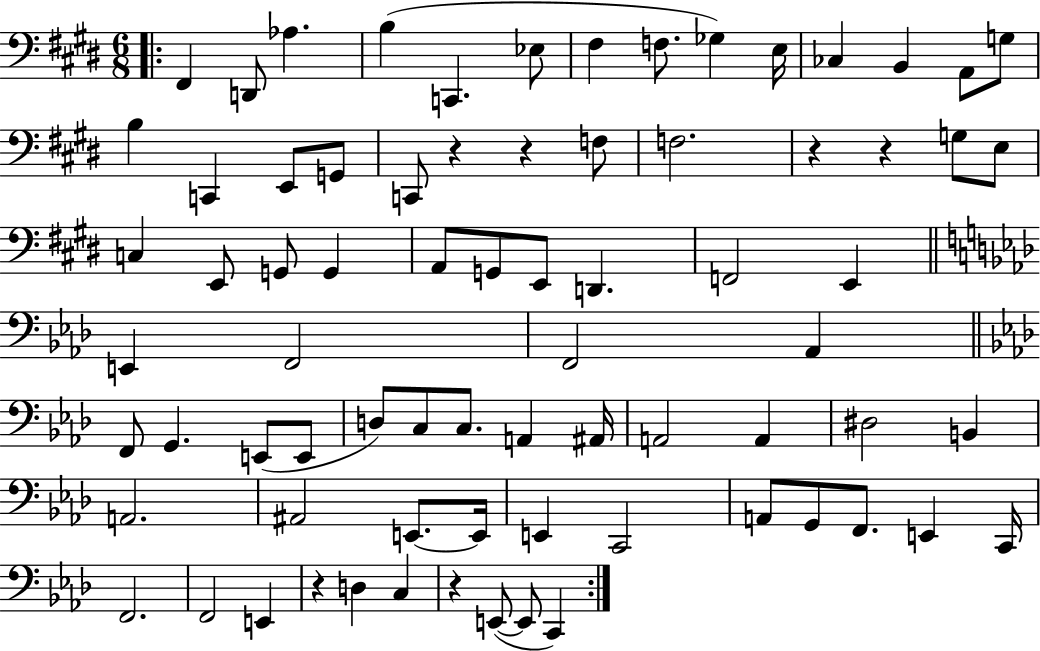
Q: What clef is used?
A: bass